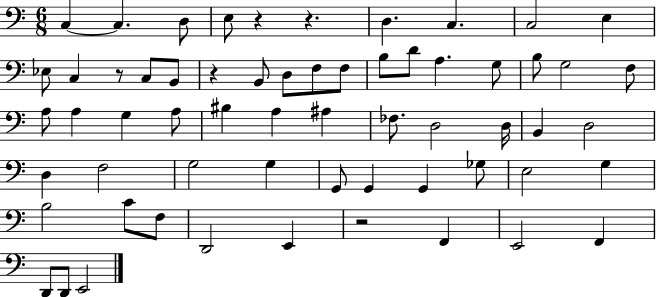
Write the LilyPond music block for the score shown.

{
  \clef bass
  \numericTimeSignature
  \time 6/8
  \key c \major
  c4~ c4. d8 | e8 r4 r4. | d4. c4. | c2 e4 | \break ees8 c4 r8 c8 b,8 | r4 b,8 d8 f8 f8 | b8 d'8 a4. g8 | b8 g2 f8 | \break a8 a4 g4 a8 | bis4 a4 ais4 | fes8. d2 d16 | b,4 d2 | \break d4 f2 | g2 g4 | g,8 g,4 g,4 ges8 | e2 g4 | \break b2 c'8 f8 | d,2 e,4 | r2 f,4 | e,2 f,4 | \break d,8 d,8 e,2 | \bar "|."
}